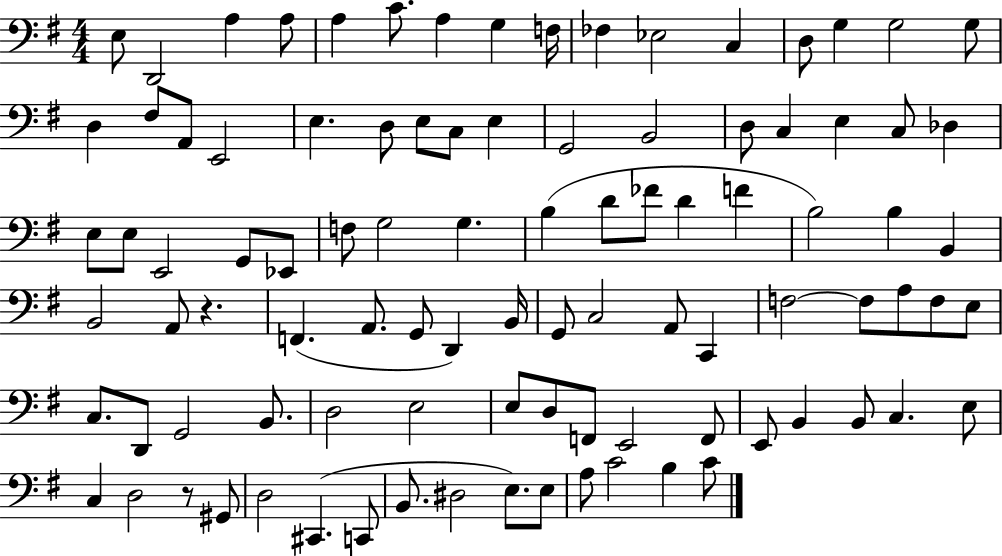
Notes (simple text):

E3/e D2/h A3/q A3/e A3/q C4/e. A3/q G3/q F3/s Fb3/q Eb3/h C3/q D3/e G3/q G3/h G3/e D3/q F#3/e A2/e E2/h E3/q. D3/e E3/e C3/e E3/q G2/h B2/h D3/e C3/q E3/q C3/e Db3/q E3/e E3/e E2/h G2/e Eb2/e F3/e G3/h G3/q. B3/q D4/e Fb4/e D4/q F4/q B3/h B3/q B2/q B2/h A2/e R/q. F2/q. A2/e. G2/e D2/q B2/s G2/e C3/h A2/e C2/q F3/h F3/e A3/e F3/e E3/e C3/e. D2/e G2/h B2/e. D3/h E3/h E3/e D3/e F2/e E2/h F2/e E2/e B2/q B2/e C3/q. E3/e C3/q D3/h R/e G#2/e D3/h C#2/q. C2/e B2/e. D#3/h E3/e. E3/e A3/e C4/h B3/q C4/e